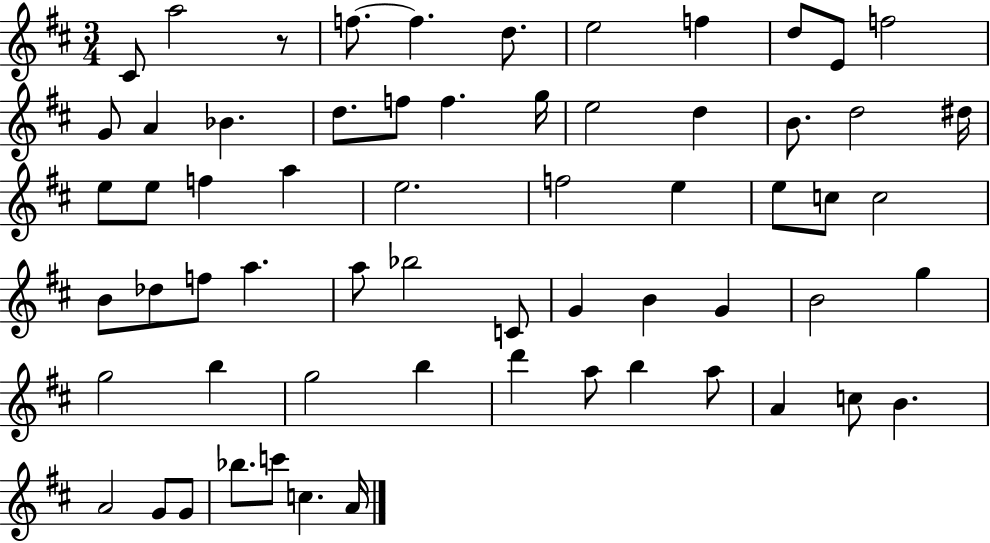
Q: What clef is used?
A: treble